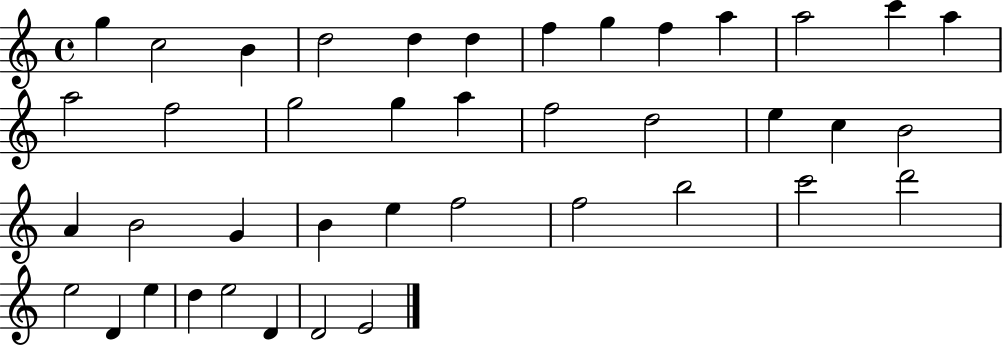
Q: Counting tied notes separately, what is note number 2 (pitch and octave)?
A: C5